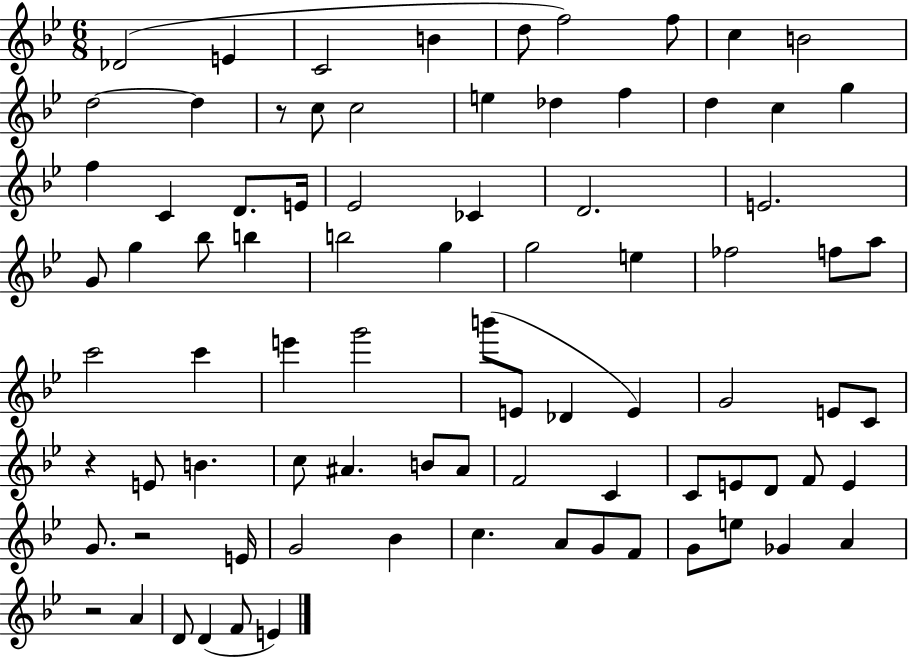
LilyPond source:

{
  \clef treble
  \numericTimeSignature
  \time 6/8
  \key bes \major
  des'2( e'4 | c'2 b'4 | d''8 f''2) f''8 | c''4 b'2 | \break d''2~ d''4 | r8 c''8 c''2 | e''4 des''4 f''4 | d''4 c''4 g''4 | \break f''4 c'4 d'8. e'16 | ees'2 ces'4 | d'2. | e'2. | \break g'8 g''4 bes''8 b''4 | b''2 g''4 | g''2 e''4 | fes''2 f''8 a''8 | \break c'''2 c'''4 | e'''4 g'''2 | b'''8( e'8 des'4 e'4) | g'2 e'8 c'8 | \break r4 e'8 b'4. | c''8 ais'4. b'8 ais'8 | f'2 c'4 | c'8 e'8 d'8 f'8 e'4 | \break g'8. r2 e'16 | g'2 bes'4 | c''4. a'8 g'8 f'8 | g'8 e''8 ges'4 a'4 | \break r2 a'4 | d'8 d'4( f'8 e'4) | \bar "|."
}